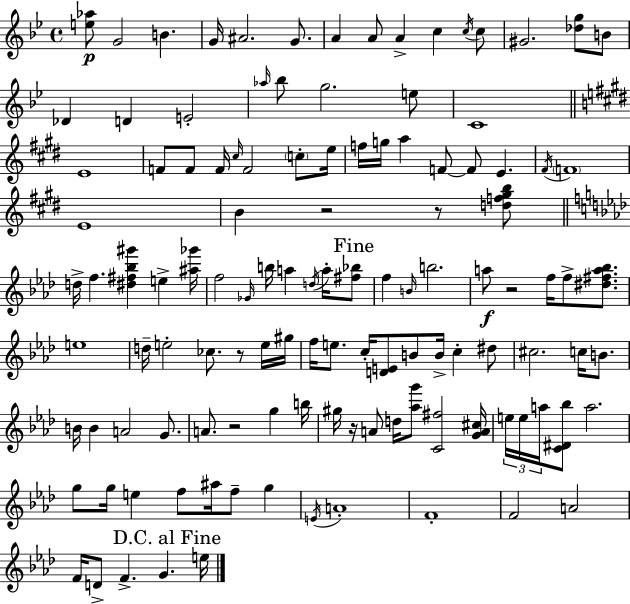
{
  \clef treble
  \time 4/4
  \defaultTimeSignature
  \key bes \major
  <e'' aes''>8\p g'2 b'4. | g'16 ais'2. g'8. | a'4 a'8 a'4-> c''4 \acciaccatura { c''16 } c''8 | gis'2. <des'' g''>8 b'8 | \break des'4 d'4 e'2-. | \grace { aes''16 } bes''8 g''2. e''8 | c'1 | \bar "||" \break \key e \major e'1 | f'8 f'8 f'16 \grace { cis''16 } f'2 \parenthesize c''8-. e''16 | f''16 g''16 a''4 f'8~ f'8 e'4. | \acciaccatura { fis'16 } \parenthesize f'1 | \break e'1 | b'4 r2 r8 <d'' f'' gis'' b''>8 | \bar "||" \break \key aes \major d''16-> f''4. <dis'' fis'' bes'' gis'''>4 e''4-> <ais'' ges'''>16 | f''2 \grace { ges'16 } b''16 a''4 \acciaccatura { d''16 } a''16-. <fis'' bes''>8 | \once \override Score.RehearsalMark.break-visibility = #begin-of-line-invisible \once \override Score.RehearsalMark.self-alignment-X = #RIGHT \mark "Fine" f''4 \grace { b'16 } b''2. | a''8\f r2 f''16 f''8-> <dis'' fis'' a'' bes''>8. | \break e''1 | d''16-- e''2-. ces''8. r8 e''16 gis''16 | f''16 e''8. c''16-. <d' e'>8 b'8 b'16-> c''4-. dis''8 | cis''2. c''16 b'8. | \break b'16 b'4 a'2 g'8. | a'8. r2 g''4 b''16 | gis''16 r16 a'8 d''16 <aes'' g'''>8 <c' fis''>2 <g' a' cis''>16 | \tuplet 3/2 { e''16 e''16 a''16 } <c' dis' bes''>8 a''2. | \break g''8 g''16 e''4 f''8 ais''16 f''8-- g''4 | \acciaccatura { e'16 } a'1-. | f'1-. | f'2 a'2 | \break f'16 d'8-> f'4.-> g'4. e''16 | \once \override Score.RehearsalMark.break-visibility = #begin-of-line-invisible \once \override Score.RehearsalMark.self-alignment-X = #RIGHT \mark "D.C. al Fine" \bar "|."
}